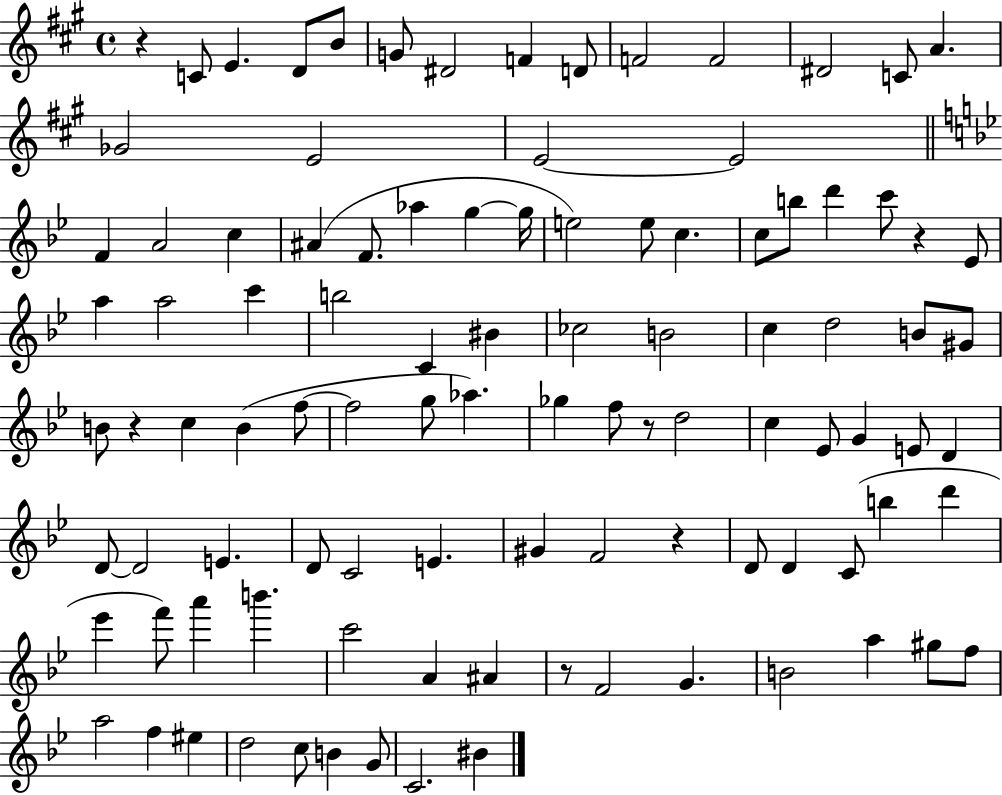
{
  \clef treble
  \time 4/4
  \defaultTimeSignature
  \key a \major
  r4 c'8 e'4. d'8 b'8 | g'8 dis'2 f'4 d'8 | f'2 f'2 | dis'2 c'8 a'4. | \break ges'2 e'2 | e'2~ e'2 | \bar "||" \break \key bes \major f'4 a'2 c''4 | ais'4( f'8. aes''4 g''4~ g''16 | e''2) e''8 c''4. | c''8 b''8 d'''4 c'''8 r4 ees'8 | \break a''4 a''2 c'''4 | b''2 c'4 bis'4 | ces''2 b'2 | c''4 d''2 b'8 gis'8 | \break b'8 r4 c''4 b'4( f''8~ | f''2 g''8 aes''4.) | ges''4 f''8 r8 d''2 | c''4 ees'8 g'4 e'8 d'4 | \break d'8~ d'2 e'4. | d'8 c'2 e'4. | gis'4 f'2 r4 | d'8 d'4 c'8( b''4 d'''4 | \break ees'''4 f'''8) a'''4 b'''4. | c'''2 a'4 ais'4 | r8 f'2 g'4. | b'2 a''4 gis''8 f''8 | \break a''2 f''4 eis''4 | d''2 c''8 b'4 g'8 | c'2. bis'4 | \bar "|."
}